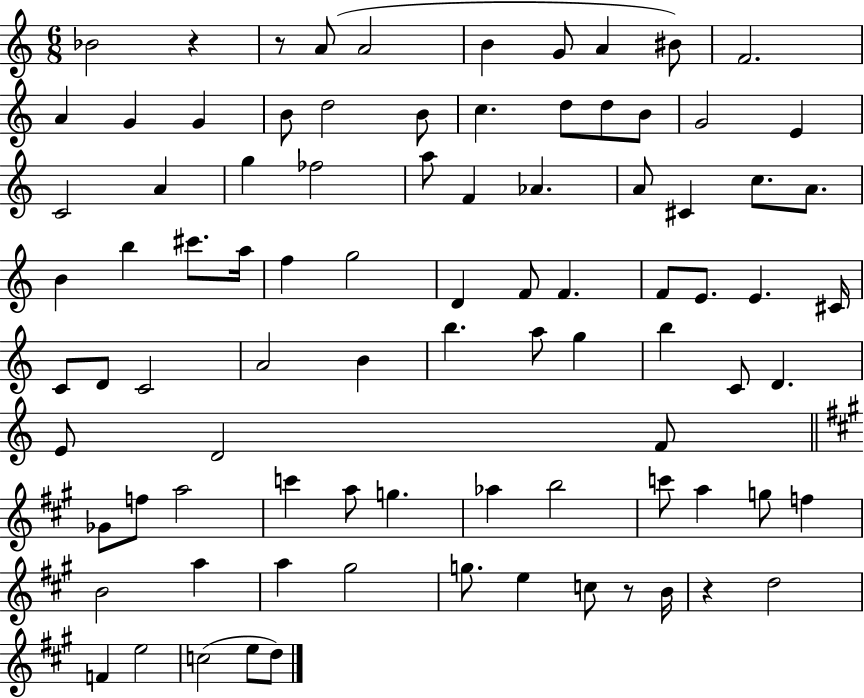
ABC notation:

X:1
T:
M:6/8
L:1/8
K:C
_B4 z2 | z (A A4 | B2 G A2 ^B) | F6 |
A2 G2 G2 | B d4 B | c3 d d B | G4 E2 |
C4 A2 | g2 _f4 | a F2 _A3 | A ^C2 =c3/2 A3/2 |
B2 b2 ^c'3/2 a/2 | f2 g4 | D2 F F3 | F E3/2 E3 ^C/2 |
C D C4 | A4 B2 | b3 a g2 | b2 C D3 |
E D4 F ||
K:A
_G =f a4 | =c'2 a =g3 | _a2 b4 | =c' a2 =g =f2 |
B4 a2 | a2 g4 | =g3/2 e2 =c z B/2 | z2 d4 |
=F2 e4 | (=c4 e d) |]